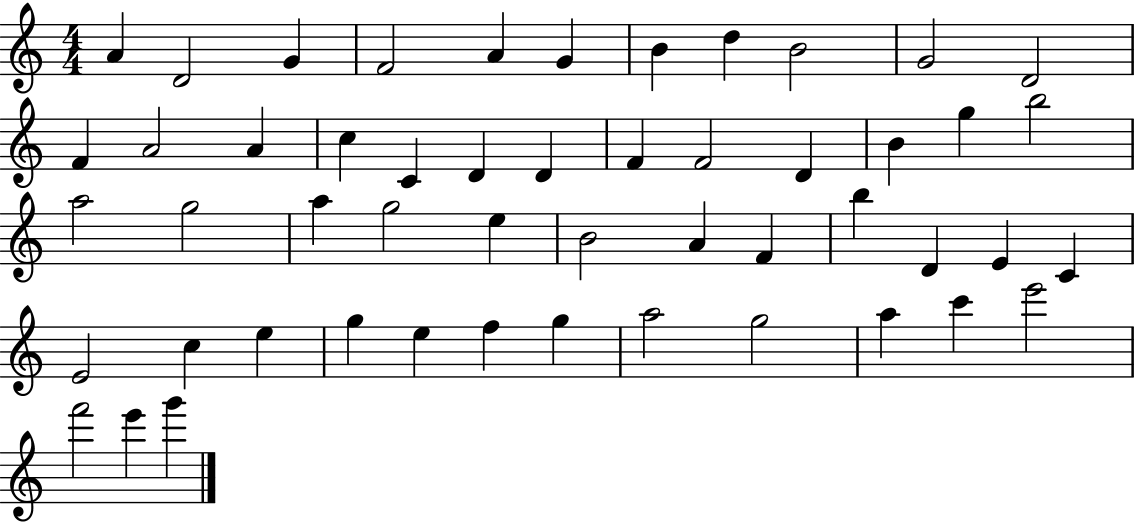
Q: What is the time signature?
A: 4/4